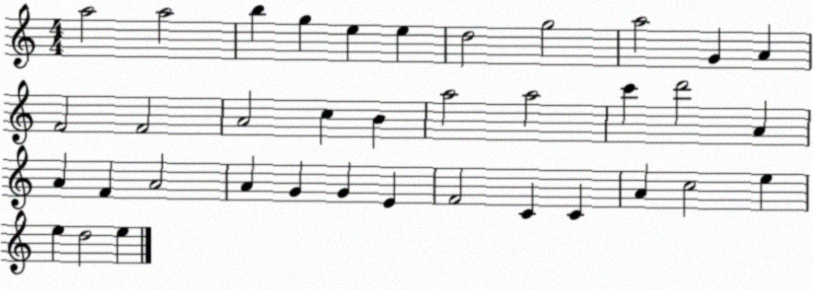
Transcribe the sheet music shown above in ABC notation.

X:1
T:
M:4/4
L:1/8
K:C
a4 a4 | b2 g2 e2 e2 | d4 g4 | a4 G2 A2 |
F4 F4 | A4 c2 B2 | a4 a4 | c'2 d'4 A2 |
A2 F2 A4 | A2 G2 G2 E2 | F4 C2 C2 | A2 c4 e2 |
e2 d4 e2 |]